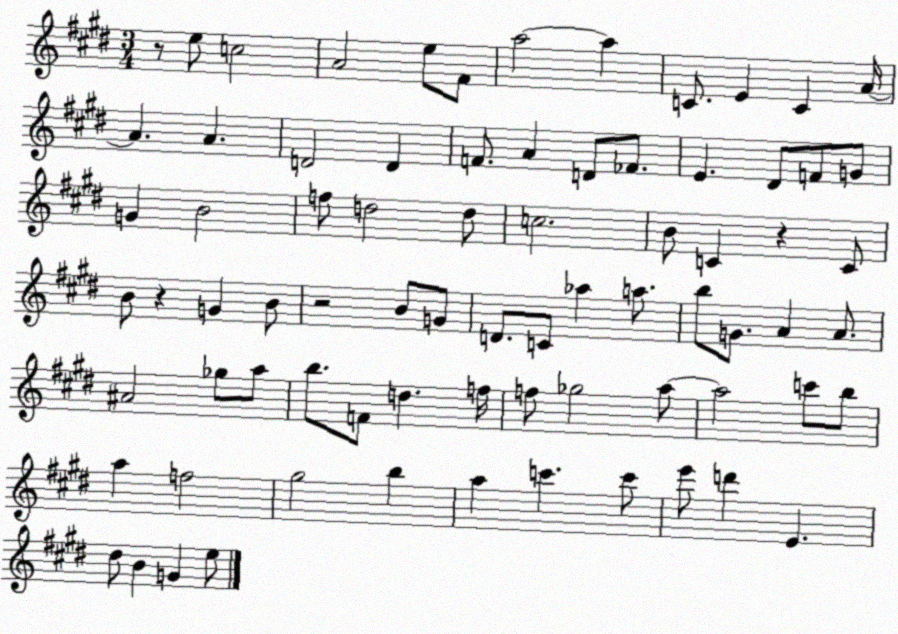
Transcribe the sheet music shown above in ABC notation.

X:1
T:
M:3/4
L:1/8
K:E
z e =c4 | A4 e F | a4- a2 | =C3/2 E2 =C2 A/2- |
A3 A3 | =D4 =D2 | =F3/2 A2 =D _F3/2 | E3 D =F =G |
=G2 B4 | =f =d4 =d | =c6 | B =C2 z2 =C |
B z2 =G2 B | z4 B =G | =D3/2 =C _a2 =a3/2 | b =G3/2 A2 A3/2 |
^A4 _g =a | b3/2 =F =d3 =f/2 | =f _g4 a- | a4 =c' b |
a2 =f4 | g4 b2 | a2 =c'3 =c' | e' =d'2 E3 |
d B2 =G2 e |]